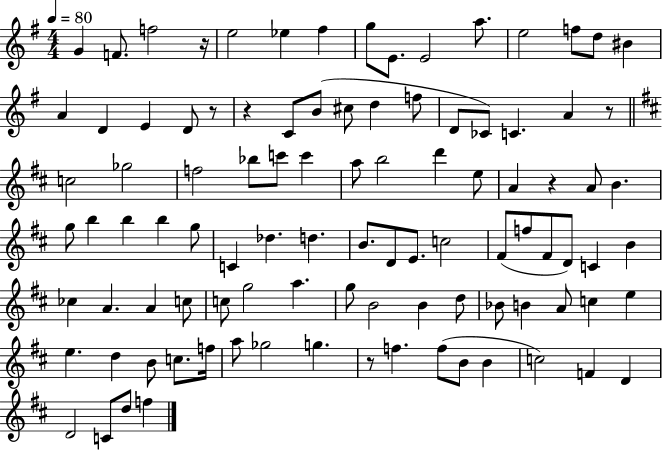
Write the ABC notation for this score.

X:1
T:
M:4/4
L:1/8
Q:1/4=80
K:G
G2 =F3/2 =f4 z/2 | e4 _e2 f2 | g E3/2 E4 a3/2 | e4 =f d ^B2 |
A2 D2 E2 D z | z2 C (B ^c d2 =f | D _C) =C3 A2 z ||
K:D
=c4 _g4 | =f4 _b =c' =c'2 | a b4 d'2 e | A2 z2 A B3 |
g b2 b2 b2 g | =C2 _d3 =d3 | B3/2 D E3/2 =c4 | (F =f ^F D) =C2 B2 |
_c2 A3 A2 =c | =c g4 a3 | g B4 B2 d | _B =B2 A =c2 e2 |
e3 d2 B =c3/2 =f/2 | a _g4 =g3 | z =f3 (=f B B2 | =c4) =F2 D2 |
D4 =C d =f2 |]